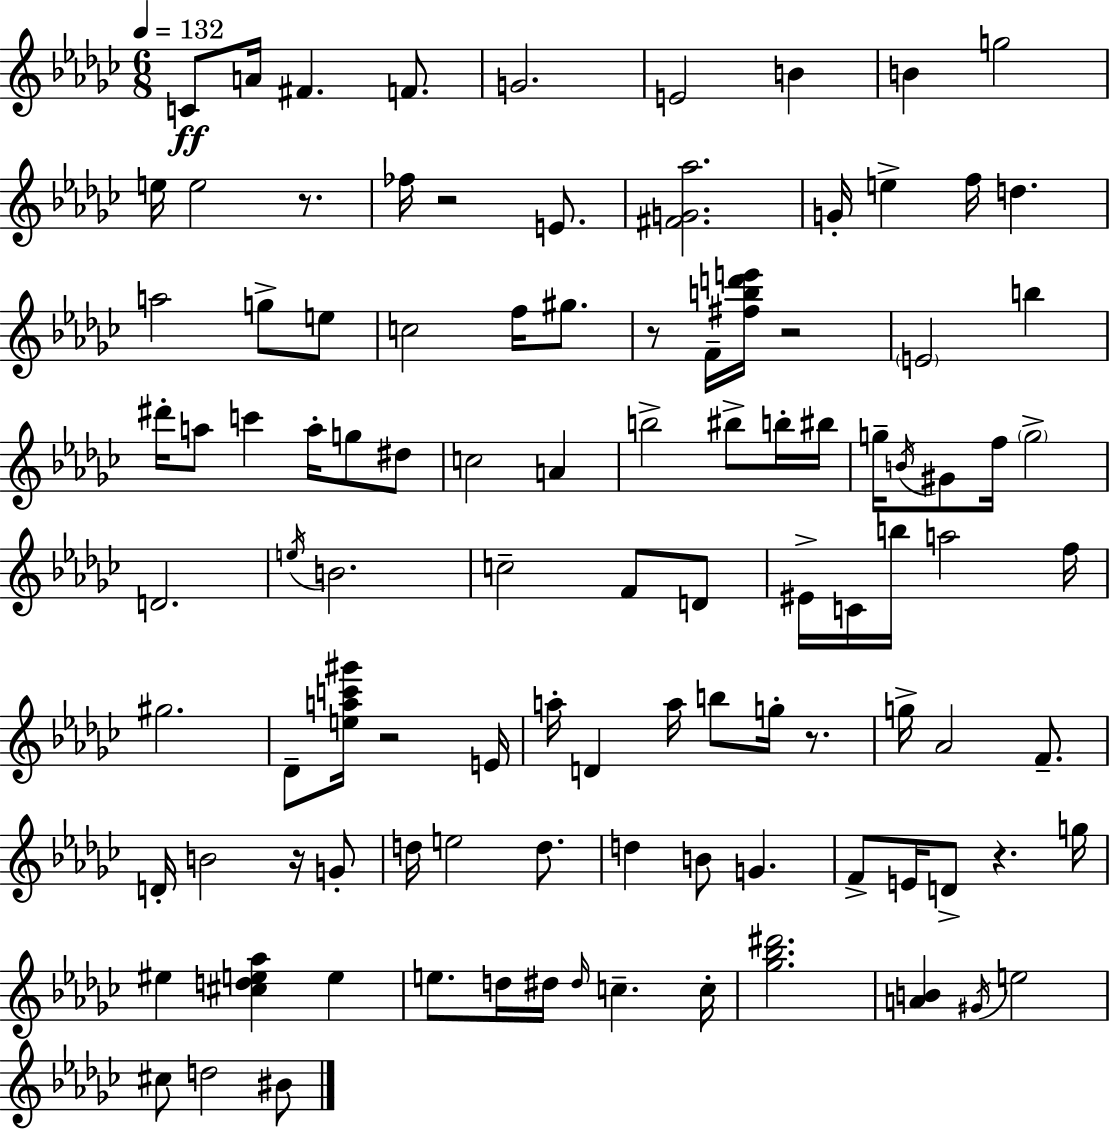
{
  \clef treble
  \numericTimeSignature
  \time 6/8
  \key ees \minor
  \tempo 4 = 132
  c'8\ff a'16 fis'4. f'8. | g'2. | e'2 b'4 | b'4 g''2 | \break e''16 e''2 r8. | fes''16 r2 e'8. | <fis' g' aes''>2. | g'16-. e''4-> f''16 d''4. | \break a''2 g''8-> e''8 | c''2 f''16 gis''8. | r8 f'16-- <fis'' b'' d''' e'''>16 r2 | \parenthesize e'2 b''4 | \break dis'''16-. a''8 c'''4 a''16-. g''8 dis''8 | c''2 a'4 | b''2-> bis''8-> b''16-. bis''16 | g''16-- \acciaccatura { b'16 } gis'8 f''16 \parenthesize g''2-> | \break d'2. | \acciaccatura { e''16 } b'2. | c''2-- f'8 d'8 | eis'16-> c'16 b''16 a''2 f''16 | \break gis''2. | des'8-- <e'' a'' c''' gis'''>16 r2 e'16 | a''16-. d'4 a''16 b''8 g''16-. r8. | g''16-> aes'2 f'8.-- | \break d'16-. b'2 r16 g'8-. | d''16 e''2 d''8. | d''4 b'8 g'4. | f'8-> e'16 d'8-> r4. g''16 | \break eis''4 <cis'' d'' e'' aes''>4 e''4 | e''8. d''16 dis''16 \grace { dis''16 } c''4.-- c''16-. | <ges'' bes'' dis'''>2. | <a' b'>4 \acciaccatura { gis'16 } e''2 | \break cis''8 d''2 bis'8 | \bar "|."
}